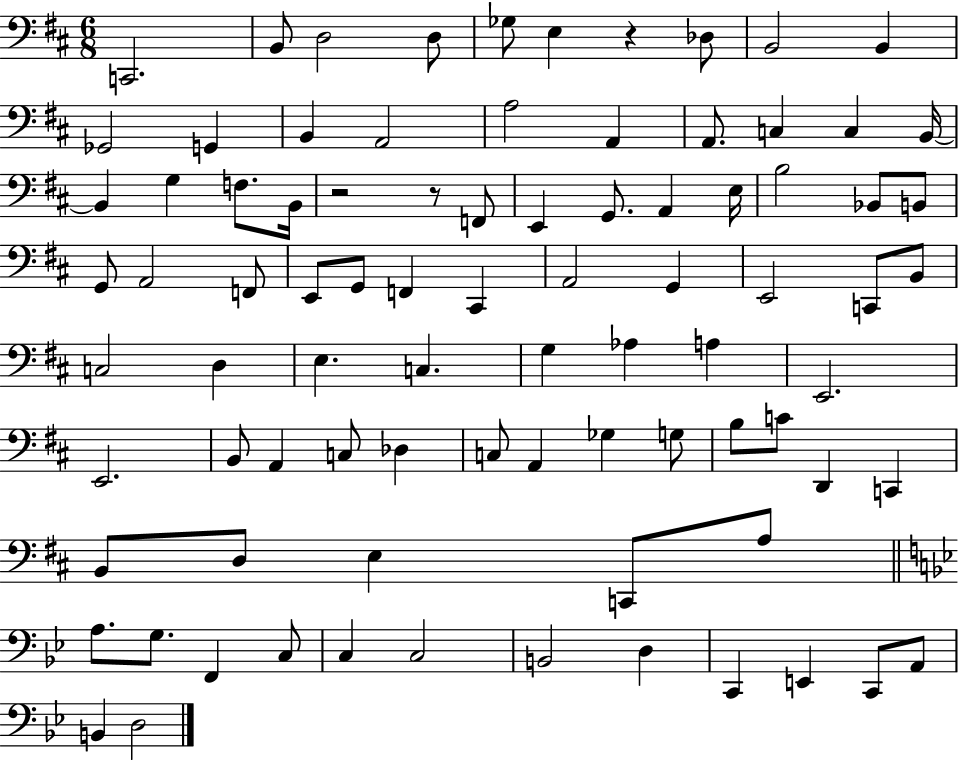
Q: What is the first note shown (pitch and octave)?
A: C2